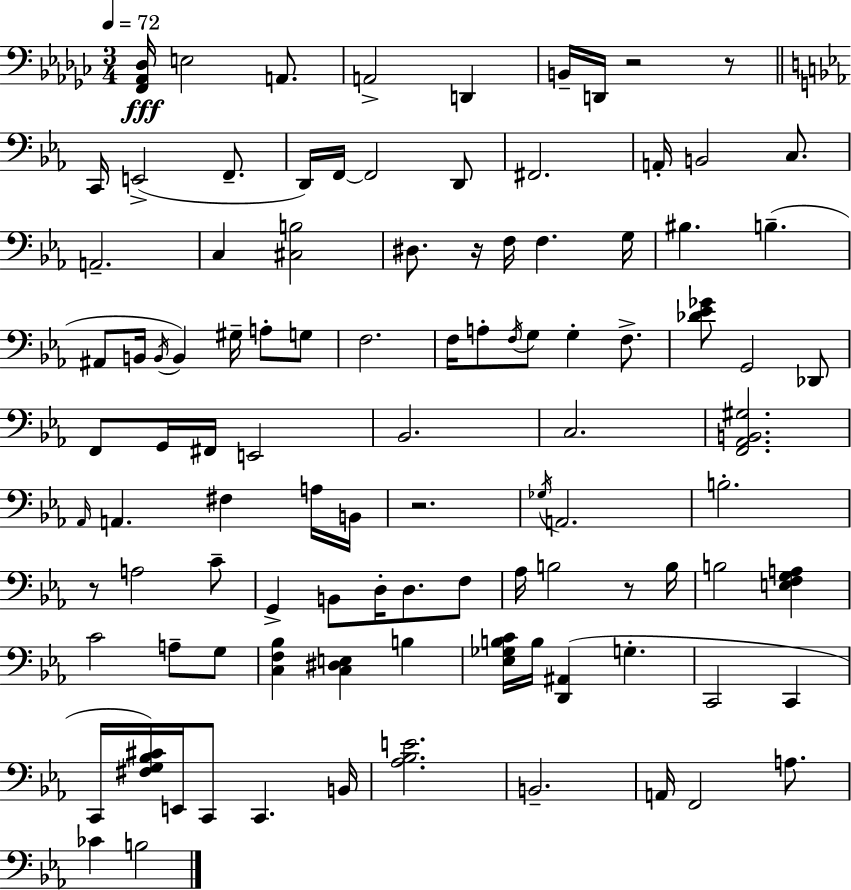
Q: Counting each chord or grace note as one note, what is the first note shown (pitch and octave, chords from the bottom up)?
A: [F2,Ab2,Db3]